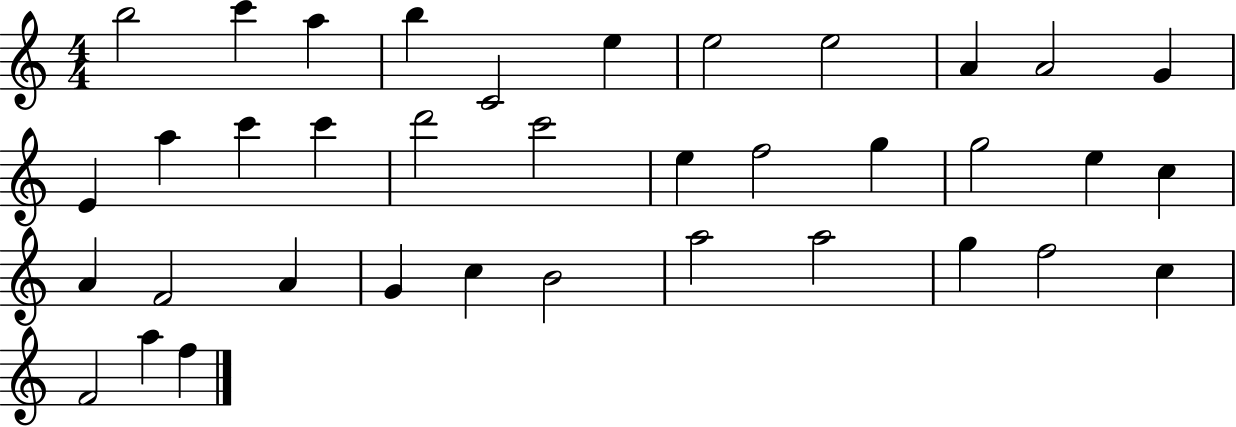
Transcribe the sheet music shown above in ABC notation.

X:1
T:
M:4/4
L:1/8
K:C
b4 c'2 a2 | b2 C4 e2 | e4 e4 | A2 A4 G2 |
E2 a2 c'2 c'2 | d'4 c'4 | e2 f4 g2 | g4 e2 c2 |
A2 F4 A2 | G2 c2 B4 | a4 a4 | g2 f4 c2 |
F4 a2 f2 |]